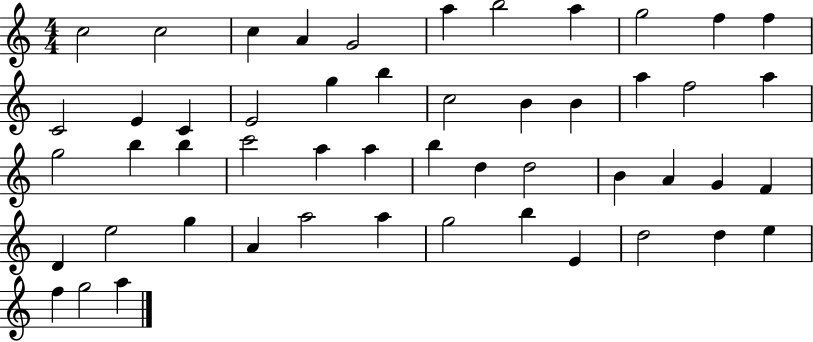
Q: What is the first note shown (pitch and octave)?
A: C5